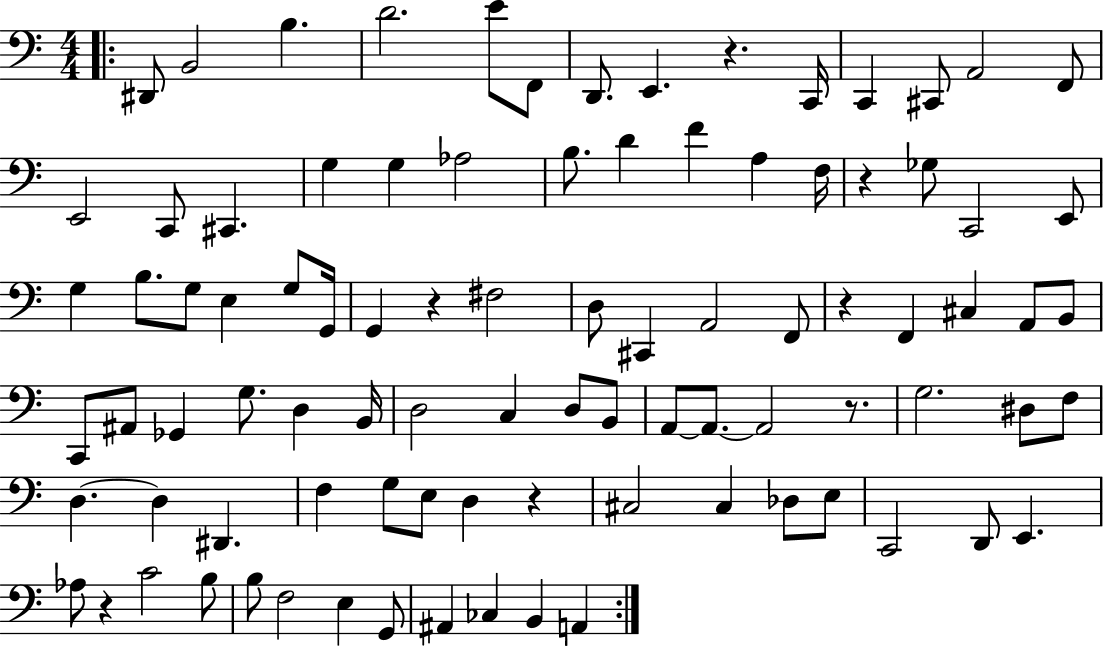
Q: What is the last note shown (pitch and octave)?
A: A2